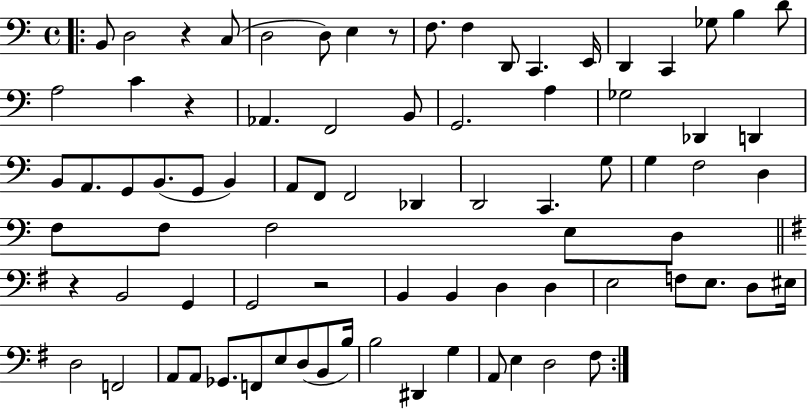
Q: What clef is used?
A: bass